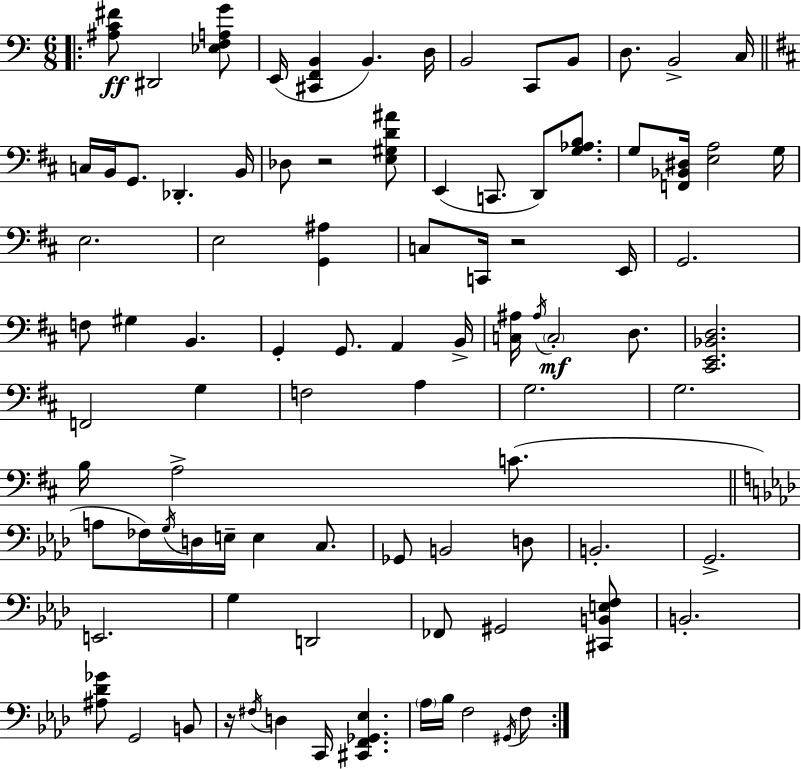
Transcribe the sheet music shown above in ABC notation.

X:1
T:
M:6/8
L:1/8
K:Am clef=bass
|: !ff![^A,C^F] ^D,,4 [_E,=F,=A,G] | (E,,/2 [^C,,F,,B,,]2 B,,3) D,/2 | B,,4 C,, B,, | D,3/2 !accent!B,,4 C,/2 ||
K:D clef=bass
=C,/2 B,,/2 G,,3/2 ._D,,3 B,,/2 | _D, z4 [E,^G,=D^A] | (E,,2 =C,,3/2 D,,) [G,_A,B,]3/2 | G, [=F,,_B,,^D,]/2 [E,A,]4 G,/2 |
E,6 | E,4 [G,,^A,]2 | =C, =C,,/2 z4 E,,/2 | G,,6 |
=F, ^G,2 B,,3 | .G,,2 G,,3/2 A,,2 !accent!B,,/2 | [=C,^A,]/2 {/^A,/2} !mf!.=C,4 D,3/2 | [C,,E,,_B,,D,]6 |
=F,,4 G,2 | =F,4 A,2 | G,6 | G,6 |
B,/2 !accent!A,4 (=C3/2 ||
K:Fm clef=bass
=A, _F,/2) {/G,/2} =D,/2 !tenuto!=E,/2 =E,2 C,3/2 | _G,, =B,,4 =D, | .=B,,6 | !accent!G,,6 |
=E,,6 | G,2 =D,,4 | _F,, ^G,,4 [^C,,=B,,=E,=F,] | .=B,,6 |
[^A,D_G] =G,,4 =B,, | z/2 {/^F,/2} =D,2 C,,/2 [^C,,=F,,_G,,E,]3 | A,/2 B,/2 F,4 {/^G,,/2} F, :|